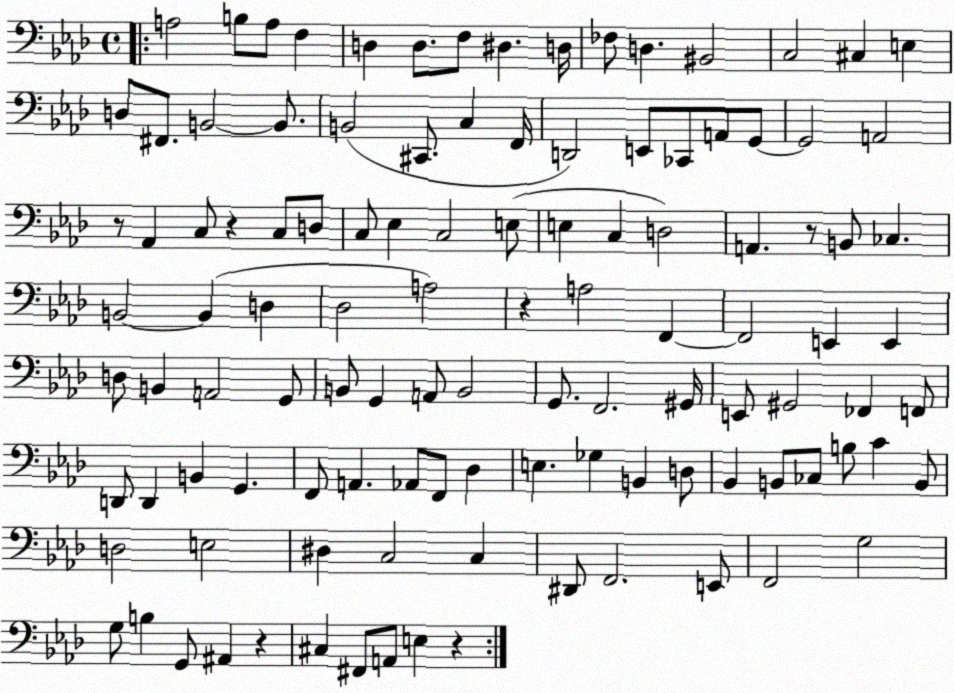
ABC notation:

X:1
T:
M:C
L:1/8
K:Ab clef=bass
|: =A,4 =B, =A, F,2 | =D,2 =D,3/2 F, ^D,3 =D,/2 | _F, =D,3 ^B,,4 | C,4 ^C,2 =E,2 |
=D, ^F,,3/2 =B,,4- =B,,3/2 | (=B,,4 ^C,,3/2 =C,2 F,,/2 | =D,,4) =E,, _C,, =A,, G,,- | G,,4 =A,,4 |
z A,,2 C, z2 C, =D, | C, E,2 C,4 (=E, | =E,2 C,2 =D,4) | =A,,3 z =B,, _C,3 |
=B,,4- (=B,,2 =D,2 | D,4 =A,4) | z2 =A,4 F,,2- | F,,4 =E,,2 =E,,2 |
=D, =B,,2 =A,,4 G,, | =B,, G,,2 =A,, =B,,4 | G,,3/2 F,,6 ^G,,/2 | =E,, ^G,,4 _F,,2 =F,, |
=D,, =D,,2 =B,,2 G,,3 | F,, =A,,3 _A,, F,, D,2 | =E,3 _G,2 =B,,2 =D, | B,,2 =B,, _C, =B, =C2 =B,, |
=D,4 =E,4 | ^D,2 C,4 C,2 | ^D,, F,,6 =E,, | F,,4 G,4 |
G, =B,2 G,, ^A,,2 z2 | ^C,2 ^F,, =A,, =E,2 z2 :|